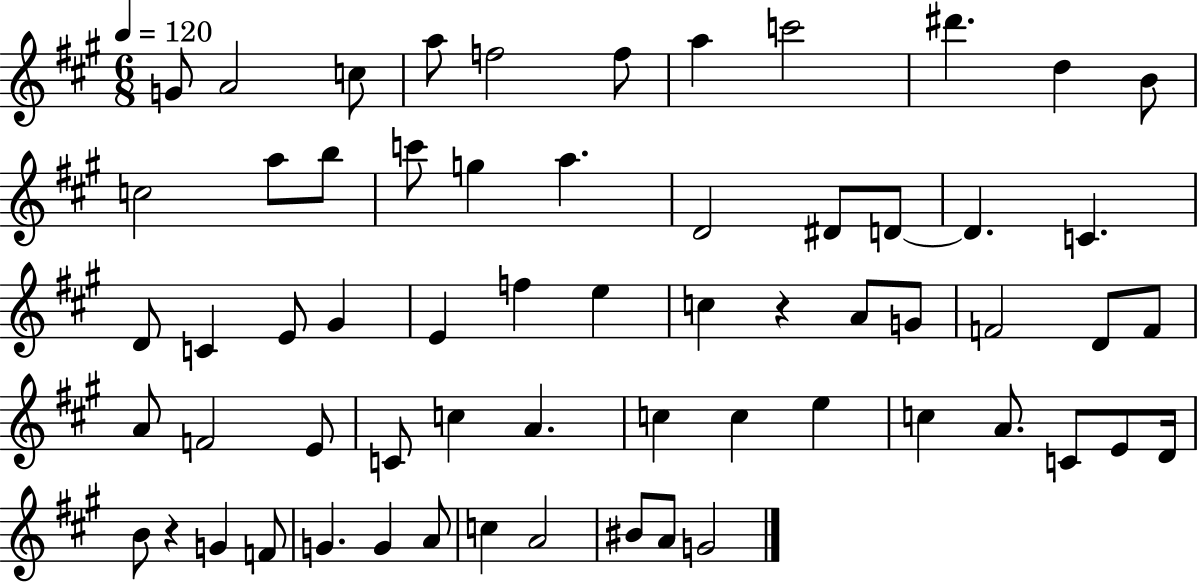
G4/e A4/h C5/e A5/e F5/h F5/e A5/q C6/h D#6/q. D5/q B4/e C5/h A5/e B5/e C6/e G5/q A5/q. D4/h D#4/e D4/e D4/q. C4/q. D4/e C4/q E4/e G#4/q E4/q F5/q E5/q C5/q R/q A4/e G4/e F4/h D4/e F4/e A4/e F4/h E4/e C4/e C5/q A4/q. C5/q C5/q E5/q C5/q A4/e. C4/e E4/e D4/s B4/e R/q G4/q F4/e G4/q. G4/q A4/e C5/q A4/h B#4/e A4/e G4/h